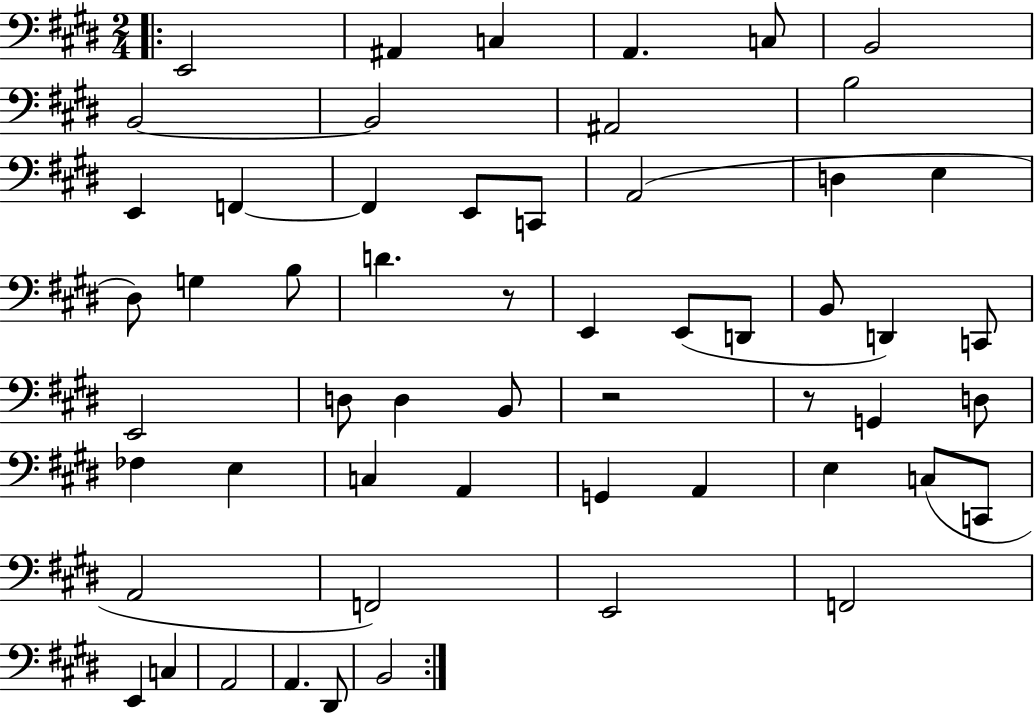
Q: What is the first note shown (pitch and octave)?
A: E2